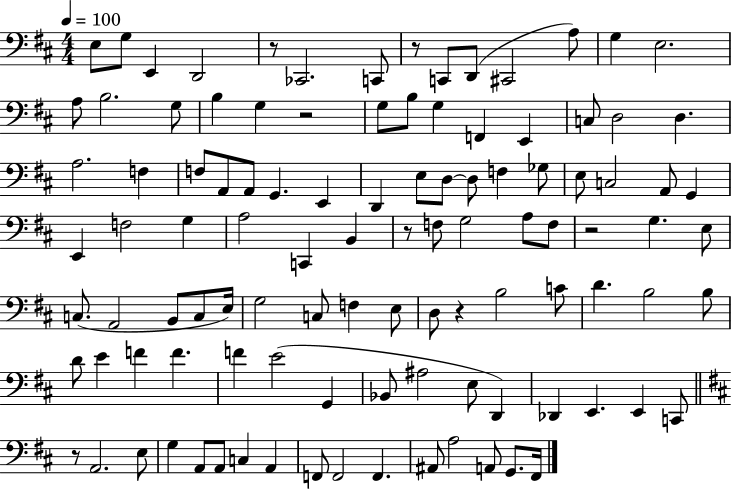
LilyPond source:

{
  \clef bass
  \numericTimeSignature
  \time 4/4
  \key d \major
  \tempo 4 = 100
  e8 g8 e,4 d,2 | r8 ces,2. c,8 | r8 c,8 d,8( cis,2 a8) | g4 e2. | \break a8 b2. g8 | b4 g4 r2 | g8 b8 g4 f,4 e,4 | c8 d2 d4. | \break a2. f4 | f8 a,8 a,8 g,4. e,4 | d,4 e8 d8~ d8 f4 ges8 | e8 c2 a,8 g,4 | \break e,4 f2 g4 | a2 c,4 b,4 | r8 f8 g2 a8 f8 | r2 g4. e8 | \break c8.( a,2 b,8 c8 e16) | g2 c8 f4 e8 | d8 r4 b2 c'8 | d'4. b2 b8 | \break d'8 e'4 f'4 f'4. | f'4 e'2( g,4 | bes,8 ais2 e8 d,4) | des,4 e,4. e,4 c,8 | \break \bar "||" \break \key d \major r8 a,2. e8 | g4 a,8 a,8 c4 a,4 | f,8 f,2 f,4. | ais,8 a2 a,8 g,8. fis,16 | \break \bar "|."
}